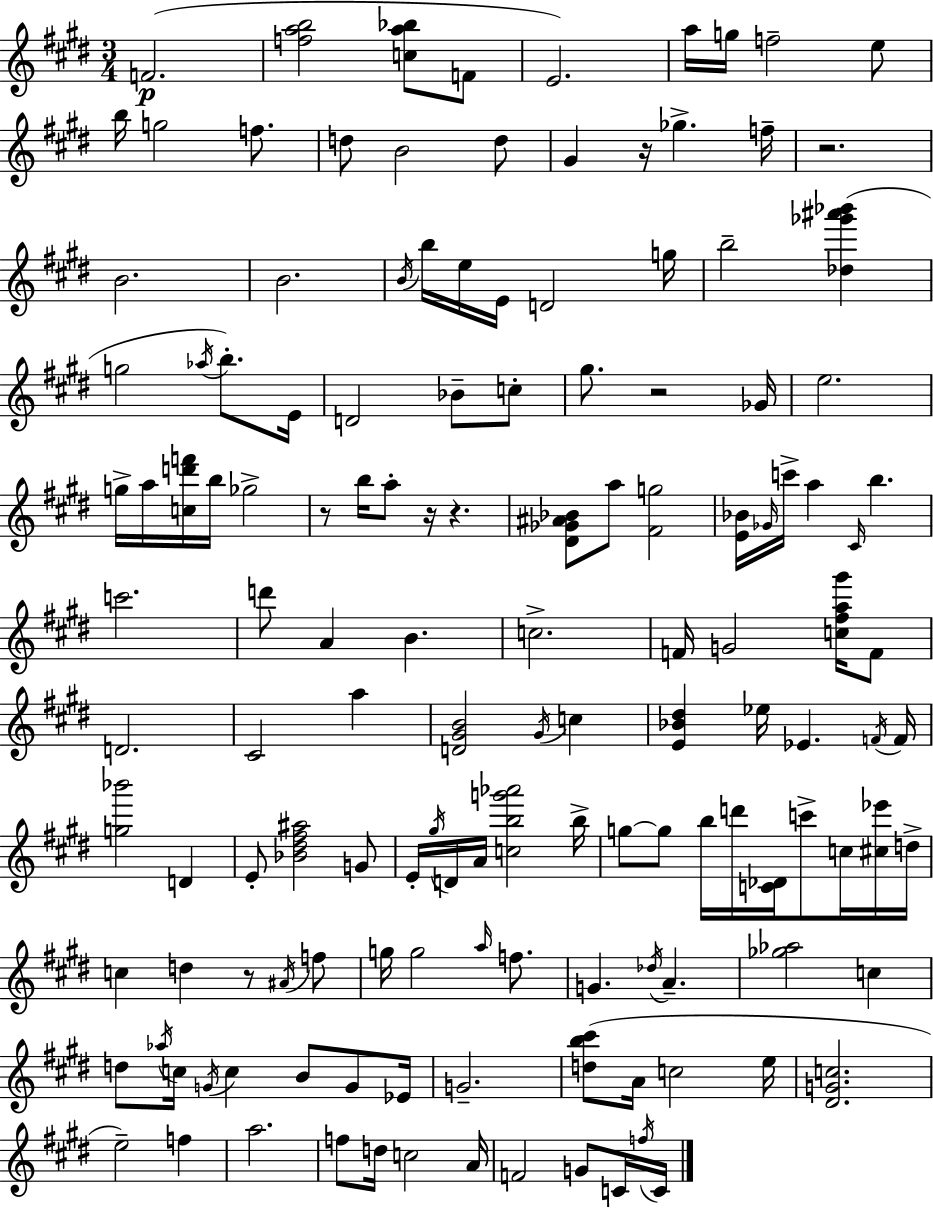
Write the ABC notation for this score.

X:1
T:
M:3/4
L:1/8
K:E
(!p!=F6 | [=fab]4 [=ca_b] =F | E6) | a/2 =g/2 !tenuto!=f4 e |
b/2 =g4 =f3/2 | =d B4 =d | G2 z/2 !accent!_g3 !tenuto!=f/2 | z6 |
B6 | B6 | {/B/2} b/2 e/2 E/2 =D4 =g/2 | !tenuto!b4 ([_d_g'^a'_b']2 |
=g4 {/_a/2} .b3/2) E/2 | =D4 !tenuto!_B .=c | g3/2 z4 _G/2 | e6 |
!accent!=g/2 a/2 [=c=d'=f']/2 b/2 !accent!_g4 | z b/2 .a z/2 z3 | [D_G^A_B] =a [F=g]4 | [E_B]/2 {_G/2} !accent!=c'/2 a2 {^C/2} =b3 |
=c'6 | =d' A2 B3 | !accent!=c6 | =F/2 =G4 [=c^fa^g']/2 =F |
=D6 | C4 a2 | [=DGB]4 {/G/2} =c2 | [E_Bd]2 _e/2 _E3 {/=F/2} =F/2 |
[=g_b']4 =D2 | .E [_Bdf^a]4 =G | .E/2 {/g/2} =D/2 A/2 [=cb=g'_a']4 !accent!b/2 | =g- =g b/2 =d'/2 [=C_D]/2 !accent!=c' =c/2 [^c_e']/2 !accent!=d/2 |
=c2 =d2 z {/^A/2} =f | =g/2 =g4 {a/2} =f3/2 | =G3 {/_d/2} !tenuto!A3 | [_g_a]4 =c2 |
=d {/_a/2} =c/2 {/=G/2} =c2 B =G _E/2 | !tenuto!=G6 | ([=dbc'] A/2 =c4 e/2 | [D=G=c]6 |
!tenuto!e4) =f2 | a6 | =f =d/2 =c4 A/2 | =F4 =G =C/2 {/=f/2} =C/2 |]